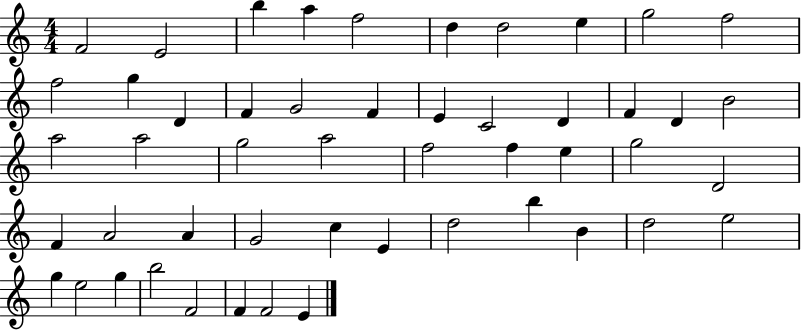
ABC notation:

X:1
T:
M:4/4
L:1/8
K:C
F4 E4 | b2 a2 f4 | d2 d4 e2 | g4 f4 |
f4 g2 D2 | F2 G4 F2 | E2 C4 D2 | F2 D2 B4 |
a4 a4 | g4 a4 | f4 f2 e2 | g4 D4 |
F2 A4 A2 | G4 c2 E2 | d4 b2 B2 | d4 e4 |
g2 e4 g2 | b4 F4 | F2 F4 E2 |]